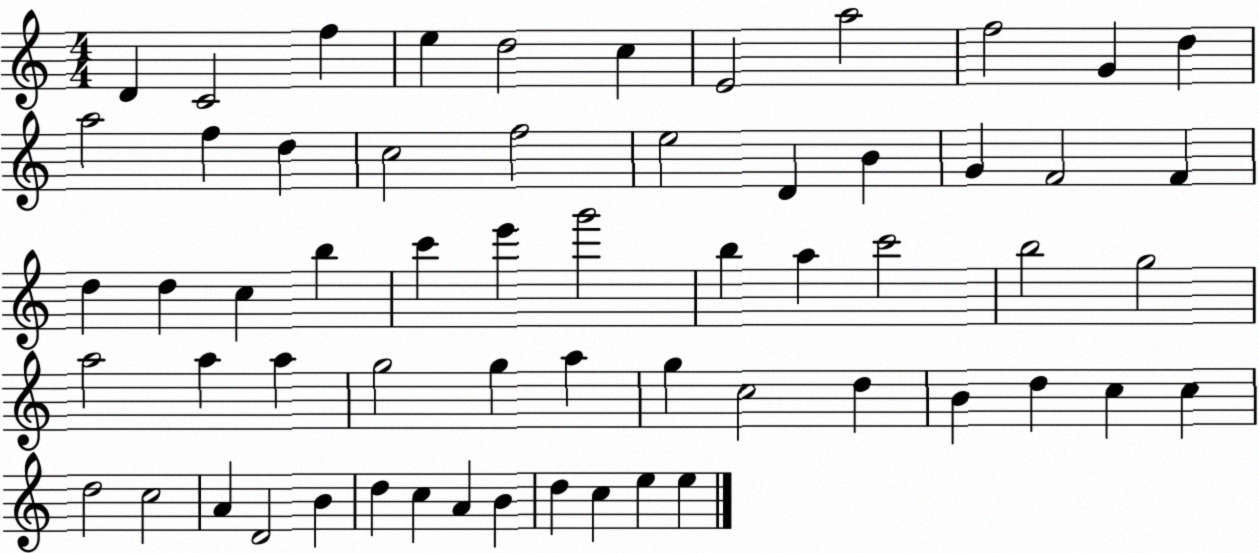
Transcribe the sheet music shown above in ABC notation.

X:1
T:
M:4/4
L:1/8
K:C
D2 C4 f2 | e2 d4 c2 | E4 a4 | f4 G2 d2 |
a4 f2 d2 | c4 f4 | e4 D2 B2 | G2 F4 F2 |
d2 d2 c2 b2 | c'2 e'2 g'4 | b2 a2 c'4 | b4 g4 |
a4 a2 a2 | g4 g2 a2 | g2 c4 d2 | B2 d2 c2 c2 |
d4 c4 | A2 D4 B2 | d2 c2 A2 B2 | d2 c2 e2 e2 |]